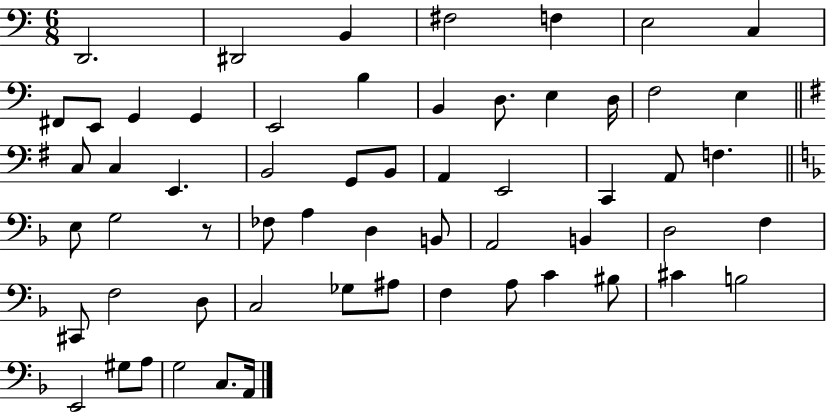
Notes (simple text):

D2/h. D#2/h B2/q F#3/h F3/q E3/h C3/q F#2/e E2/e G2/q G2/q E2/h B3/q B2/q D3/e. E3/q D3/s F3/h E3/q C3/e C3/q E2/q. B2/h G2/e B2/e A2/q E2/h C2/q A2/e F3/q. E3/e G3/h R/e Fb3/e A3/q D3/q B2/e A2/h B2/q D3/h F3/q C#2/e F3/h D3/e C3/h Gb3/e A#3/e F3/q A3/e C4/q B#3/e C#4/q B3/h E2/h G#3/e A3/e G3/h C3/e. A2/s